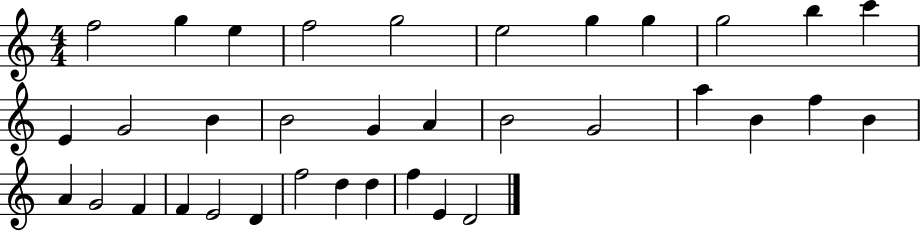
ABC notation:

X:1
T:
M:4/4
L:1/8
K:C
f4 g2 e2 | f4 g4 | e4 g2 g2 | g4 b2 c'2 |
E2 G4 B2 | B4 G2 A2 | B4 G4 | a2 B2 f2 B2 |
A2 G4 F2 | F2 E4 D2 | f4 d2 d2 | f2 E2 D4 |]